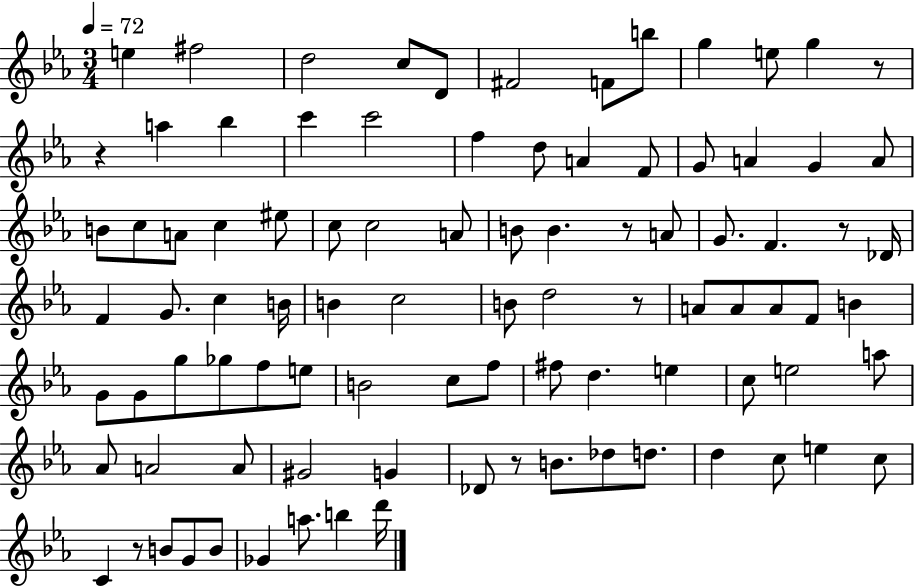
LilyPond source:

{
  \clef treble
  \numericTimeSignature
  \time 3/4
  \key ees \major
  \tempo 4 = 72
  e''4 fis''2 | d''2 c''8 d'8 | fis'2 f'8 b''8 | g''4 e''8 g''4 r8 | \break r4 a''4 bes''4 | c'''4 c'''2 | f''4 d''8 a'4 f'8 | g'8 a'4 g'4 a'8 | \break b'8 c''8 a'8 c''4 eis''8 | c''8 c''2 a'8 | b'8 b'4. r8 a'8 | g'8. f'4. r8 des'16 | \break f'4 g'8. c''4 b'16 | b'4 c''2 | b'8 d''2 r8 | a'8 a'8 a'8 f'8 b'4 | \break g'8 g'8 g''8 ges''8 f''8 e''8 | b'2 c''8 f''8 | fis''8 d''4. e''4 | c''8 e''2 a''8 | \break aes'8 a'2 a'8 | gis'2 g'4 | des'8 r8 b'8. des''8 d''8. | d''4 c''8 e''4 c''8 | \break c'4 r8 b'8 g'8 b'8 | ges'4 a''8. b''4 d'''16 | \bar "|."
}